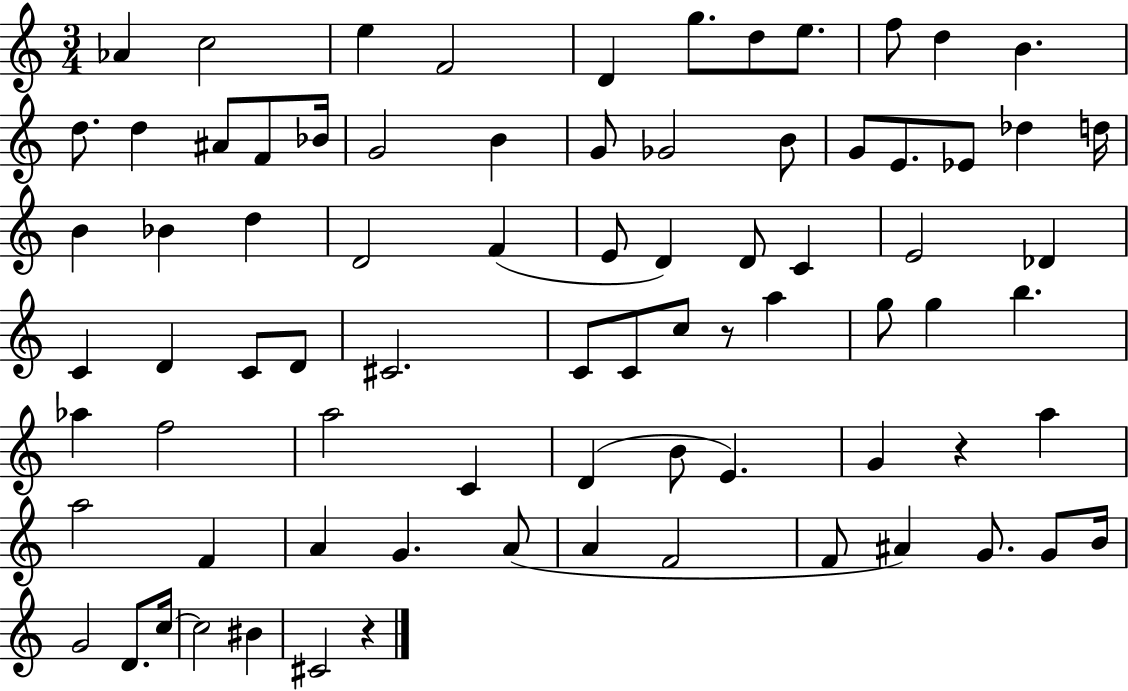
{
  \clef treble
  \numericTimeSignature
  \time 3/4
  \key c \major
  aes'4 c''2 | e''4 f'2 | d'4 g''8. d''8 e''8. | f''8 d''4 b'4. | \break d''8. d''4 ais'8 f'8 bes'16 | g'2 b'4 | g'8 ges'2 b'8 | g'8 e'8. ees'8 des''4 d''16 | \break b'4 bes'4 d''4 | d'2 f'4( | e'8 d'4) d'8 c'4 | e'2 des'4 | \break c'4 d'4 c'8 d'8 | cis'2. | c'8 c'8 c''8 r8 a''4 | g''8 g''4 b''4. | \break aes''4 f''2 | a''2 c'4 | d'4( b'8 e'4.) | g'4 r4 a''4 | \break a''2 f'4 | a'4 g'4. a'8( | a'4 f'2 | f'8 ais'4) g'8. g'8 b'16 | \break g'2 d'8. c''16~ | c''2 bis'4 | cis'2 r4 | \bar "|."
}